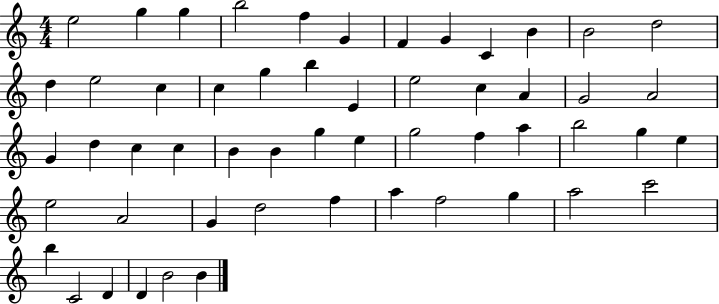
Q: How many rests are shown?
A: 0